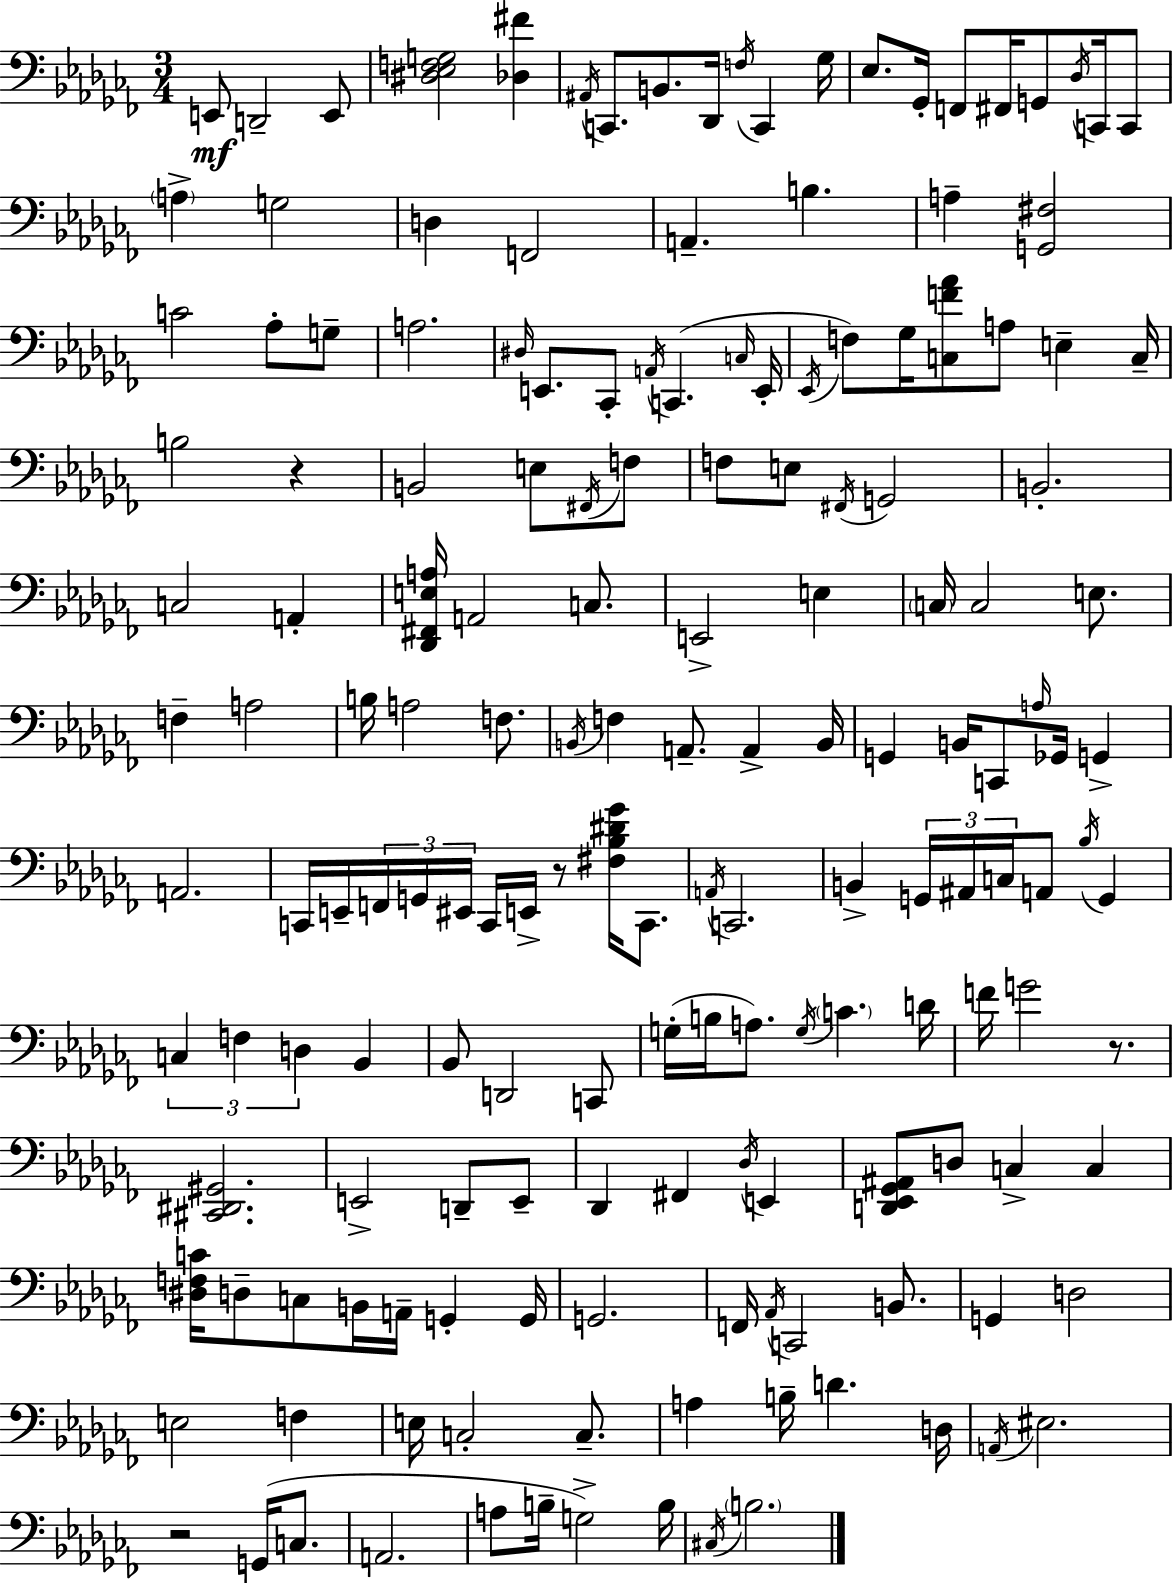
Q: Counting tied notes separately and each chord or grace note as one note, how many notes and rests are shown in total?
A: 166